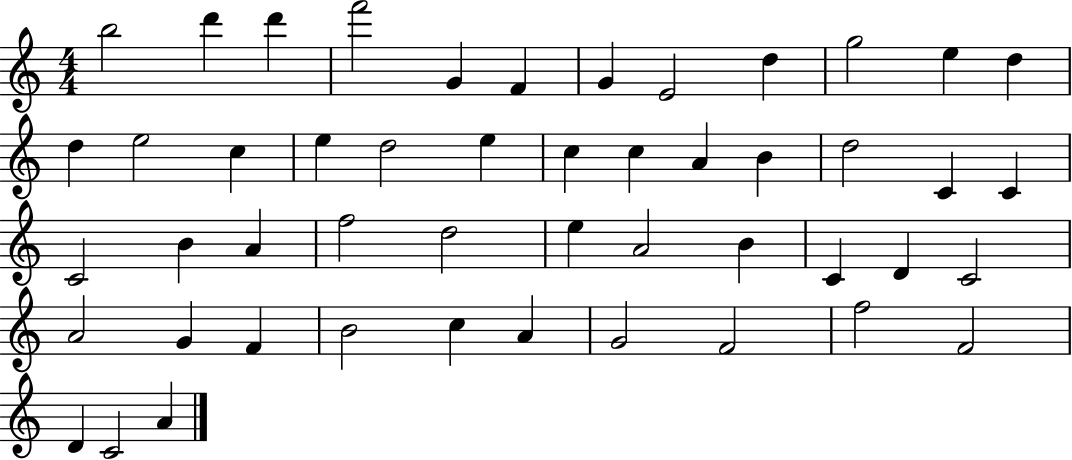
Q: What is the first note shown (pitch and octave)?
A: B5